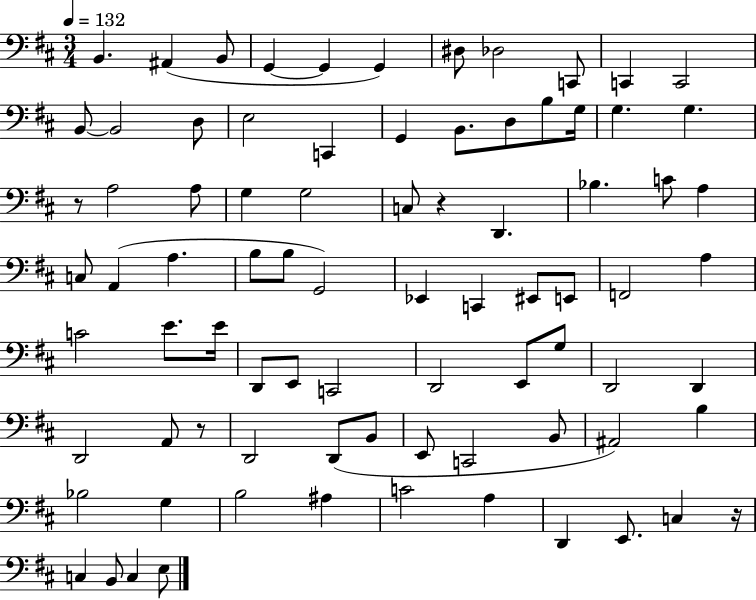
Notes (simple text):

B2/q. A#2/q B2/e G2/q G2/q G2/q D#3/e Db3/h C2/e C2/q C2/h B2/e B2/h D3/e E3/h C2/q G2/q B2/e. D3/e B3/e G3/s G3/q. G3/q. R/e A3/h A3/e G3/q G3/h C3/e R/q D2/q. Bb3/q. C4/e A3/q C3/e A2/q A3/q. B3/e B3/e G2/h Eb2/q C2/q E#2/e E2/e F2/h A3/q C4/h E4/e. E4/s D2/e E2/e C2/h D2/h E2/e G3/e D2/h D2/q D2/h A2/e R/e D2/h D2/e B2/e E2/e C2/h B2/e A#2/h B3/q Bb3/h G3/q B3/h A#3/q C4/h A3/q D2/q E2/e. C3/q R/s C3/q B2/e C3/q E3/e